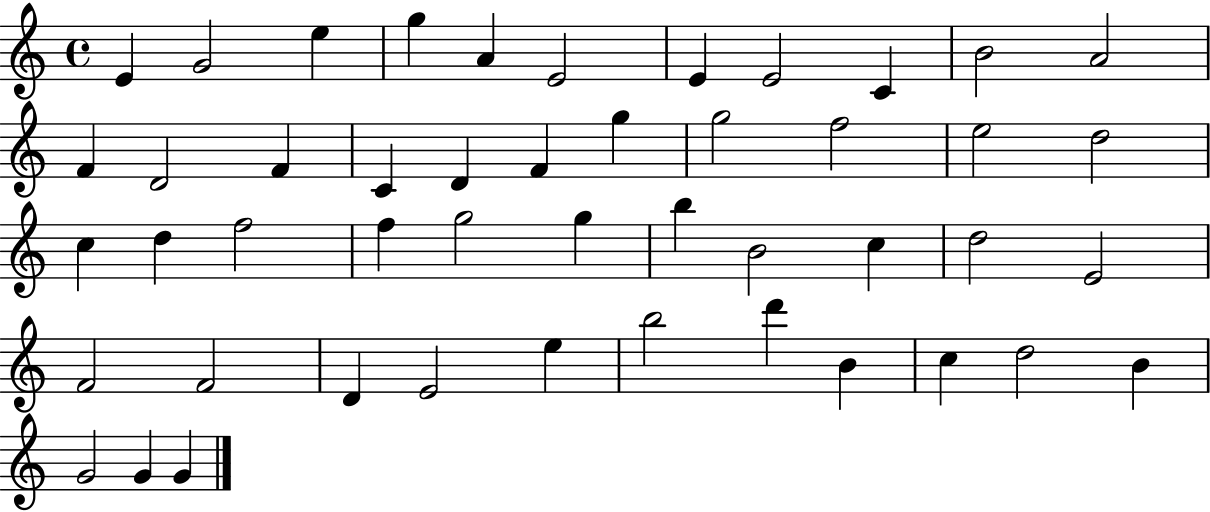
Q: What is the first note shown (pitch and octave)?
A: E4